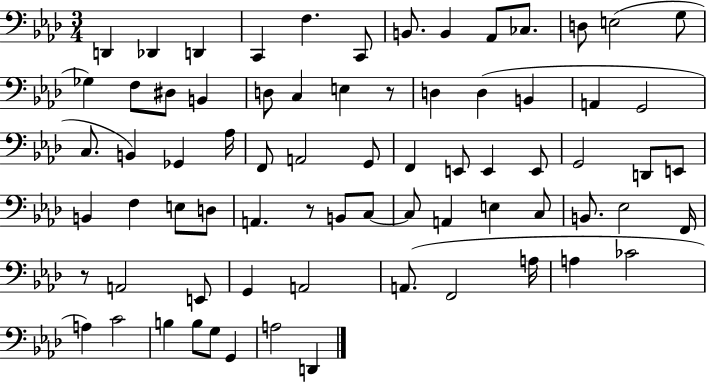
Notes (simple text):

D2/q Db2/q D2/q C2/q F3/q. C2/e B2/e. B2/q Ab2/e Cb3/e. D3/e E3/h G3/e Gb3/q F3/e D#3/e B2/q D3/e C3/q E3/q R/e D3/q D3/q B2/q A2/q G2/h C3/e. B2/q Gb2/q Ab3/s F2/e A2/h G2/e F2/q E2/e E2/q E2/e G2/h D2/e E2/e B2/q F3/q E3/e D3/e A2/q. R/e B2/e C3/e C3/e A2/q E3/q C3/e B2/e. Eb3/h F2/s R/e A2/h E2/e G2/q A2/h A2/e. F2/h A3/s A3/q Cb4/h A3/q C4/h B3/q B3/e G3/e G2/q A3/h D2/q